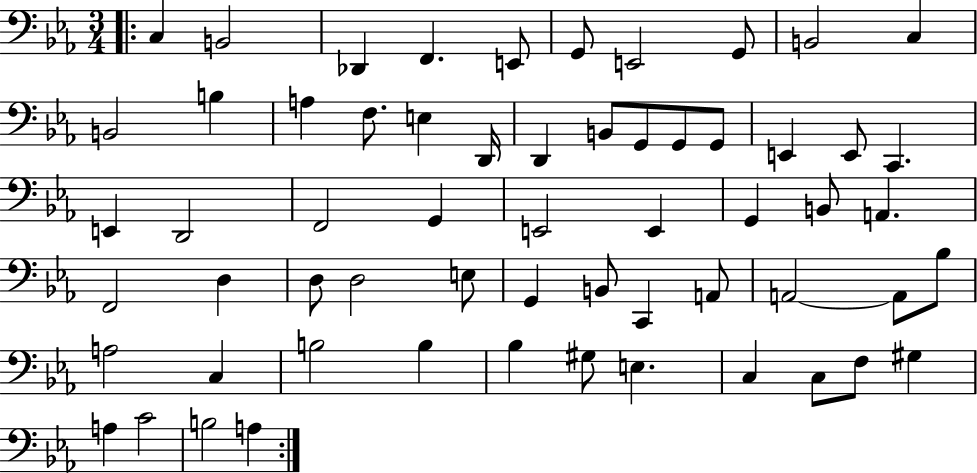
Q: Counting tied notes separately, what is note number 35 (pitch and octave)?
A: D3